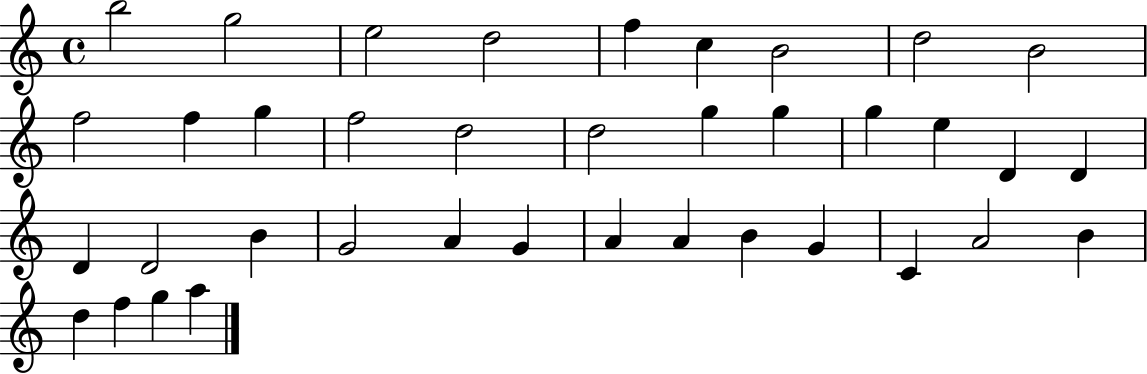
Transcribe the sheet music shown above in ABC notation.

X:1
T:
M:C
L:1/8
K:C
b4 g4 | e4 d4 | f2 c2 B4 | d4 B4 |
f4 f2 g2 | f4 d4 | d4 g2 g2 | g2 e2 D2 D2 |
D2 D4 B2 | G4 A2 G2 | A2 A2 B2 G2 | C2 A4 B2 |
d2 f2 g2 a2 |]